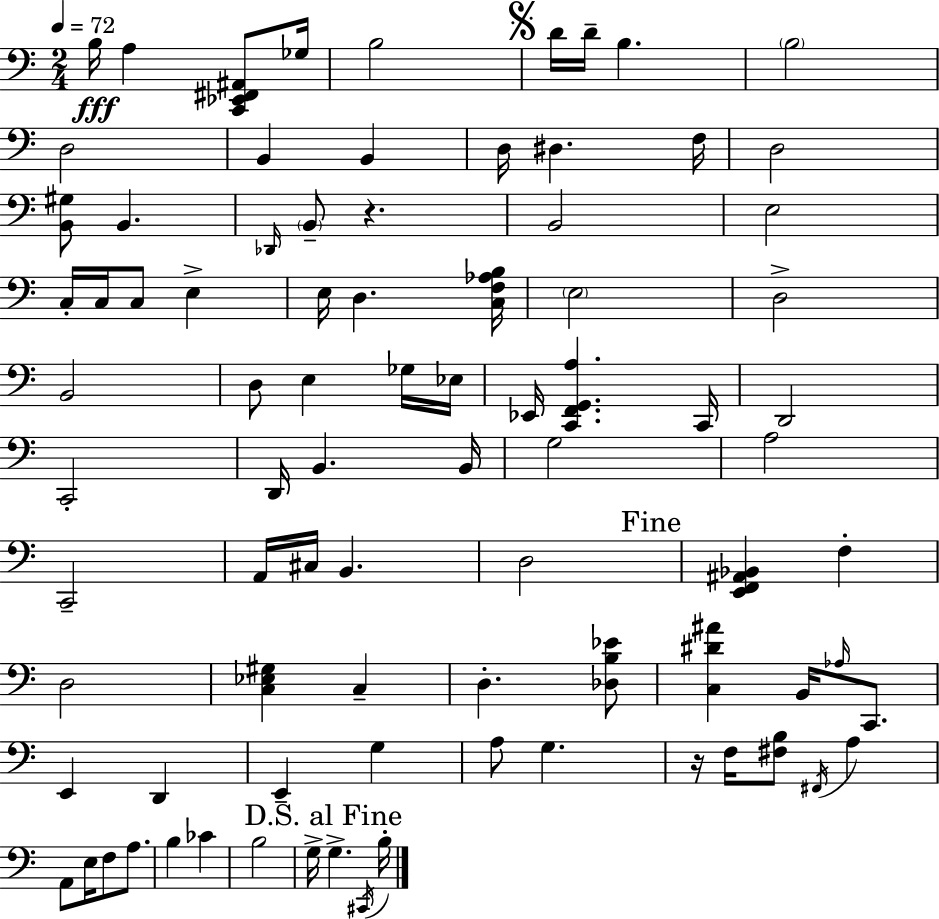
{
  \clef bass
  \numericTimeSignature
  \time 2/4
  \key c \major
  \tempo 4 = 72
  b16\fff a4 <c, ees, fis, ais,>8 ges16 | b2 | \mark \markup { \musicglyph "scripts.segno" } d'16 d'16-- b4. | \parenthesize b2 | \break d2 | b,4 b,4 | d16 dis4. f16 | d2 | \break <b, gis>8 b,4. | \grace { des,16 } \parenthesize b,8-- r4. | b,2 | e2 | \break c16-. c16 c8 e4-> | e16 d4. <c f aes b>16 | \parenthesize e2 | d2-> | \break b,2 | d8 e4 ges16 ees16 | ees,16 <c, f, g, a>4. c,16 | d,2 | \break c,2-. | d,16 b,4. b,16 | g2 | a2 | \break c,2-- | a,16 cis16 b,4. | d2 | \once \override Score.RehearsalMark.break-visibility = #begin-of-line-invisible \once \override Score.RehearsalMark.self-alignment-X = #RIGHT \mark "Fine" <e, f, ais, bes,>4 f4-. | \break d2 | <c ees gis>4 c4-- | d4.-. <des b ees'>8 | <c dis' ais'>4 b,16 \grace { aes16 } c,8. | \break e,4 d,4 | e,4-- g4 | a8 g4. | r16 f16 <fis b>8 \acciaccatura { fis,16 } a4 | \break a,8 e16 f8 a8. | b4 ces'4 | b2 | g16-> g4.-> \acciaccatura { cis,16 } b16-. | \break \once \override Score.RehearsalMark.break-visibility = #begin-of-line-invisible \once \override Score.RehearsalMark.self-alignment-X = #RIGHT \mark "D.S. al Fine" \bar "|."
}